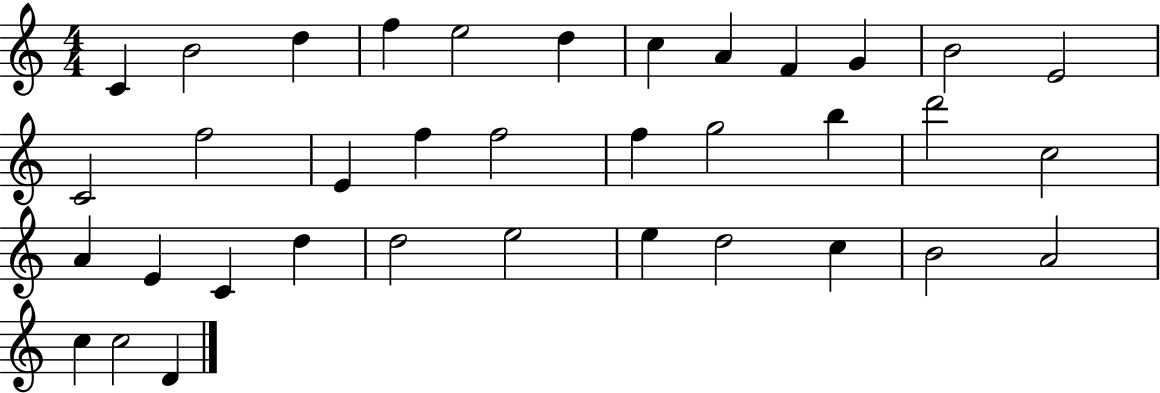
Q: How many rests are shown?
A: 0